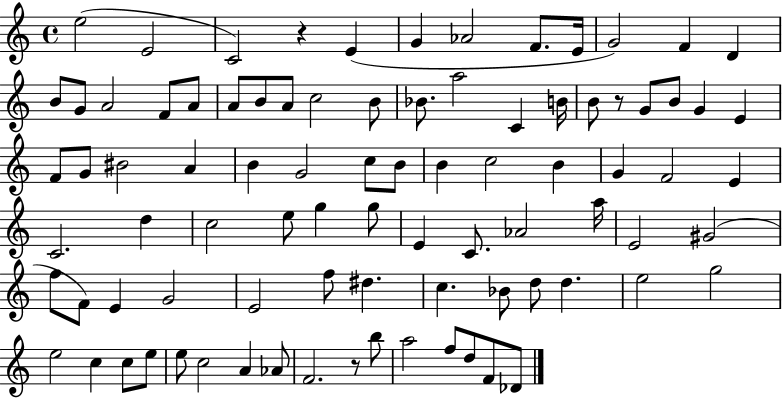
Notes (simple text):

E5/h E4/h C4/h R/q E4/q G4/q Ab4/h F4/e. E4/s G4/h F4/q D4/q B4/e G4/e A4/h F4/e A4/e A4/e B4/e A4/e C5/h B4/e Bb4/e. A5/h C4/q B4/s B4/e R/e G4/e B4/e G4/q E4/q F4/e G4/e B#4/h A4/q B4/q G4/h C5/e B4/e B4/q C5/h B4/q G4/q F4/h E4/q C4/h. D5/q C5/h E5/e G5/q G5/e E4/q C4/e. Ab4/h A5/s E4/h G#4/h F5/e F4/e E4/q G4/h E4/h F5/e D#5/q. C5/q. Bb4/e D5/e D5/q. E5/h G5/h E5/h C5/q C5/e E5/e E5/e C5/h A4/q Ab4/e F4/h. R/e B5/e A5/h F5/e D5/e F4/e Db4/e